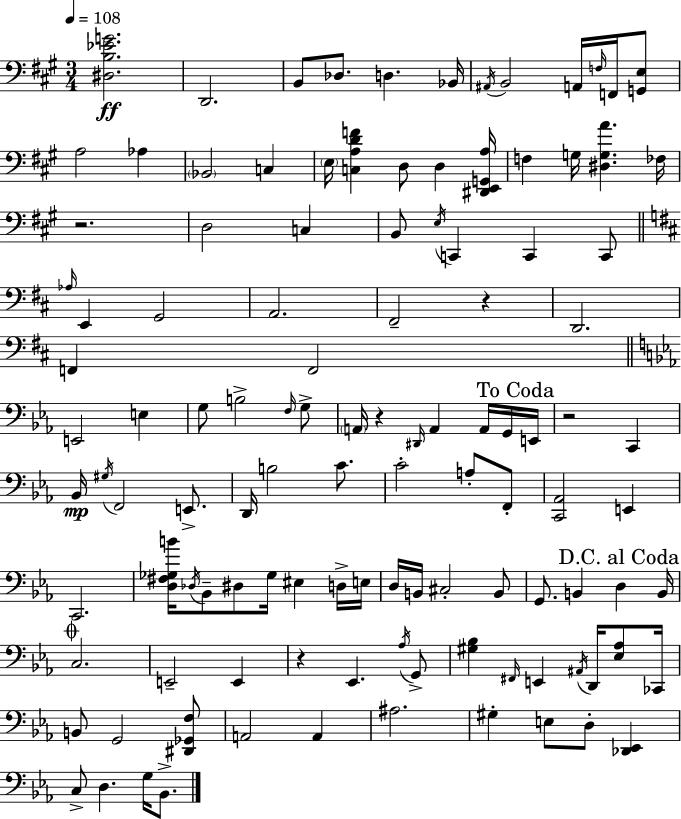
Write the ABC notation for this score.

X:1
T:
M:3/4
L:1/8
Q:1/4=108
K:A clef=bass
!ff![^D,B,_E=G]6 | D,,6 | B,, _D,3/2 =D,3 _B,,/2 | {/^A,,/2} B,,4 =A,,/2 {=F,/2} =F,,/2 [=G,,E,] |
A,4 _A,2 | _B,,4 =C,2 | E,/2 [=C,A,D=F]2 D, D,2 [^D,,E,,=G,,A,]/2 | =F,2 =G,/2 [^D,=G,A]3 _F,/2 |
z6 | D,4 =C,2 | B,, {/E,/2} =C,,2 =C,,2 =C,, ||
K:D clef=bass
{_A,/2} E,,2 G,,4 | A,,6 | !tenuto!F,,4 z2 | D,,6 |
=F,,2 =F,,4 ||
K:Eb clef=bass
=E,,4 =E,2 | G, !accent!=B,4 {F,/2} !accent!G, | =A,,/2 z2 {^D,,/2} =A,,2 =A,,/2 G,,/2 =E,,/2 "^To Coda"| z4 C,,2 |
!mp!B,,/2 {/^G,/2} F,,4 !accent!=E,,3/2 | D,,/2 =B,4 C3/2 | .C4 .=A, .F,, | [C,,A,,]4 =E,,2 |
C,,6 | [D,^F,_G,=B]/2 {/_D,/2} !tenuto!_B,, ^D, _G,/2 ^E,2 !accent!=D,/2 =E,/2 | D,/2 =B,,/2 .^C,4 =B,, | G,,3/2 =B,,2 D,2 =B,,/2 "^D.C. al Coda"|
!coda!C,6 | !tenuto!=E,,4 =E,,2 | z2 E,,3 {/A,/2} !accent!G,, | [^G,B,]2 {^F,,/2} =E,,2 {/^A,,/2} D,,/2 [_E,_A,] _C,,/2 |
=B,, G,,4 [^D,,_G,,F,] | =A,,4 =A,,2 | ^A,6 | .^G,2 =E, .D, [_D,,_E,,]2 |
!accent!C, D,3 G,/2 !accent!B,,3/2 |]